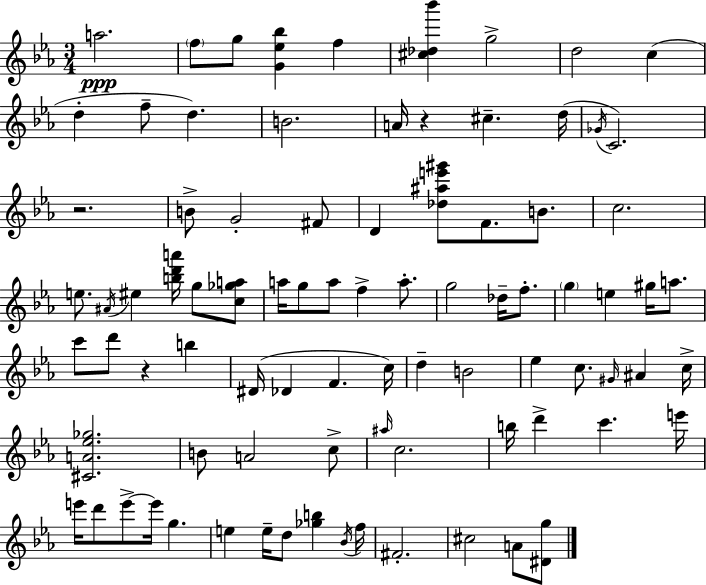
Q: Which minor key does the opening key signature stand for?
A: C minor